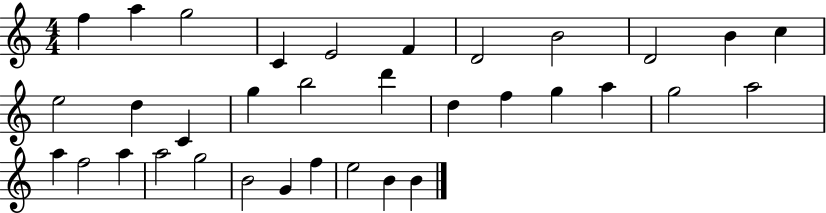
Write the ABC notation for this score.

X:1
T:
M:4/4
L:1/8
K:C
f2 a2 g4 | C2 E4 F2 | D4 B4 | D4 B2 c2 |
e4 d2 C2 | g2 b4 d'2 | d2 f2 g2 a2 | g4 a4 |
a2 f4 a2 | a4 g4 | B4 G2 f2 | e4 B2 B2 |]